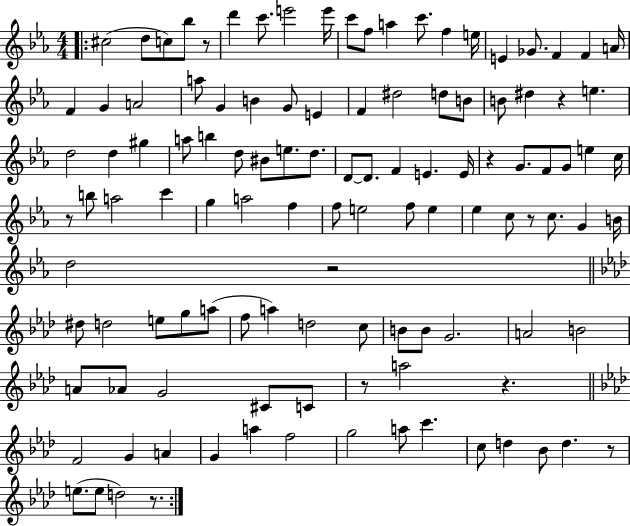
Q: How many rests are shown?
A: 10